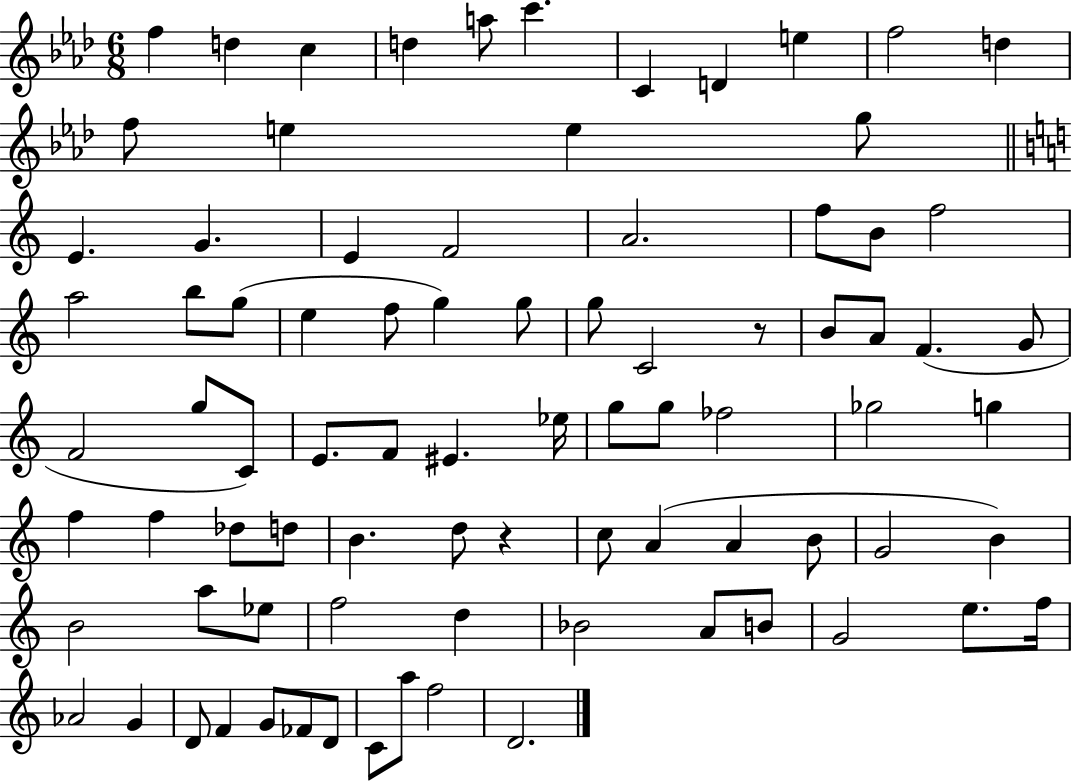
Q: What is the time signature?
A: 6/8